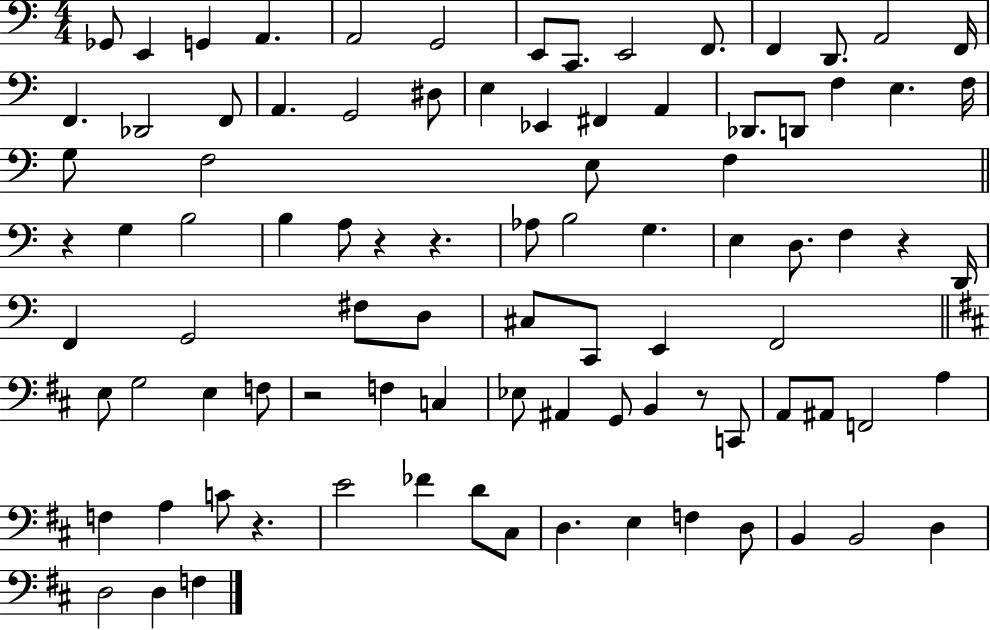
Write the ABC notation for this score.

X:1
T:
M:4/4
L:1/8
K:C clef=bass
_G,, E,,2 =G,,2 A,,3 | A,,4 G,,4 | E,, C,,3/2 E,,4 F,,3/2 | F,,2 D,,3/2 A,,4 F,,/2 |
F,,3 _D,,4 F,, | A,,3 G,,4 ^D, | E,2 _E,,2 ^F,,2 A,,2 | _D,,3/2 =D,, F,2 E,3 F,/2 |
G, F,4 E, F,2 ||
K:C clef=bass
z2 G,2 B,4 | B,2 A, z2 z3 | _A, B,4 G,3 | E,2 D,3/2 F,2 z2 D,,/2 |
F,,2 G,,4 ^F, D, | ^C, =C,, E,,2 F,,4 ||
K:Bm clef=bass
E, G,4 E,2 =F, | z4 =F,2 =C,2 | _E, ^A,,2 G,, B,,2 z =C,, | A,, ^A,, =F,,4 =A,2 |
=F,2 A,2 =C z3 | E4 _F2 D C, | D,3 E,2 =F,2 D, | B,,2 B,,4 D,2 |
D,4 D,2 =F,2 |]